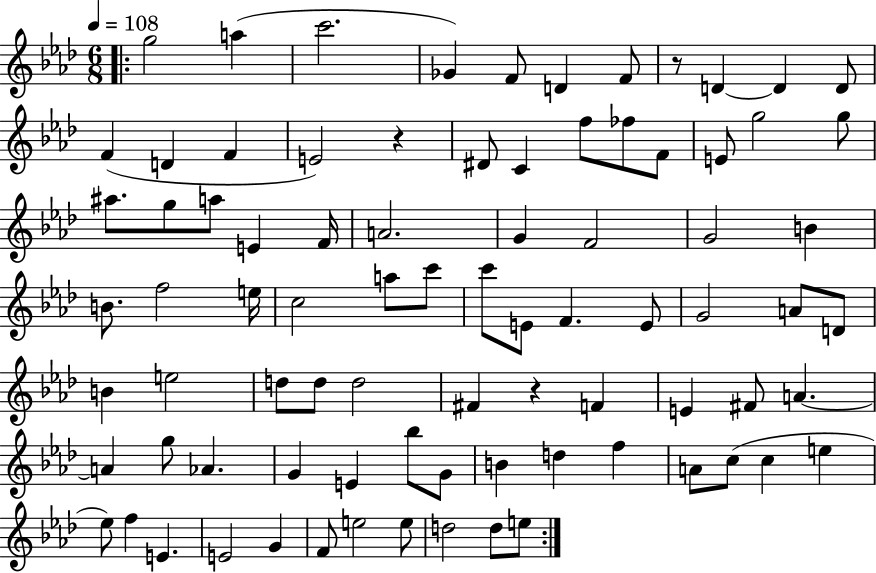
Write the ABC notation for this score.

X:1
T:
M:6/8
L:1/8
Q:1/4=108
K:Ab
|: g4 (=a2 | c'6 | _G2) F =D2 F | z =D2- =D2 =D |
(F2 =D2 F2 | =E4) z2 | ^D C2 f _f =F | =E g4 g |
^a3/2 g =a =E2 F/2 | =A6 | G2 F4 | G4 =B2 |
=B3/2 f4 =e/2 | c4 =a c' | c' =E F3 =E | G4 =A =D |
=B2 =e4 | =d =d =d4 | ^F2 z2 =F2 | =E2 ^F =A3- |
=A2 g _A3 | G2 =E2 b G | =B2 =d2 f2 | =A (c c2 =e2 |
e) f2 =E3 | =E4 G2 | F =e4 =e | =d4 =d =e :|